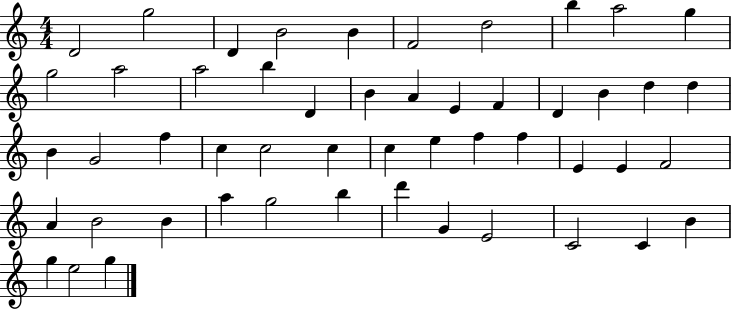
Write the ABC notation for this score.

X:1
T:
M:4/4
L:1/8
K:C
D4 g4 | D2 B4 B2 | F4 d4 | b2 a4 g2 |
g4 a4 | a4 b2 D2 | B2 A2 E2 F2 | D2 B2 d2 d2 |
B2 G4 f2 | c2 c4 c2 | c2 e2 f2 f2 | E2 E2 F4 |
A2 B4 B2 | a2 g4 b2 | d'2 G2 E4 | C4 C2 B2 |
g2 e4 g2 |]